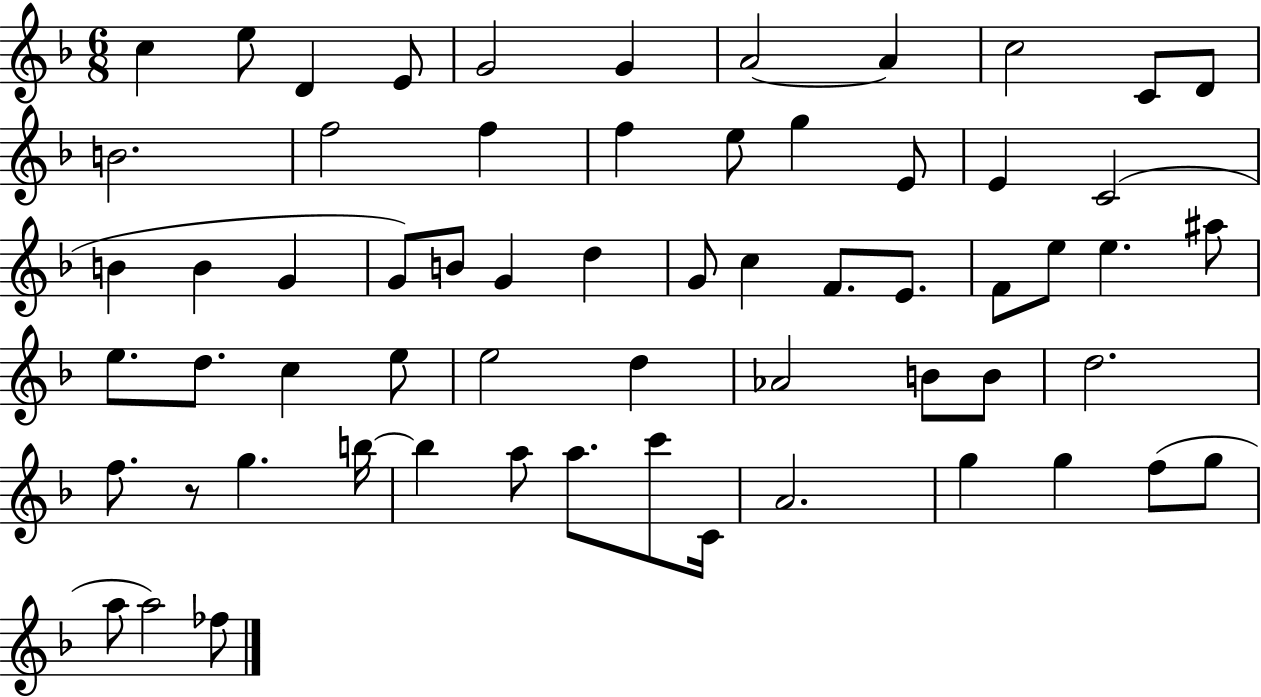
C5/q E5/e D4/q E4/e G4/h G4/q A4/h A4/q C5/h C4/e D4/e B4/h. F5/h F5/q F5/q E5/e G5/q E4/e E4/q C4/h B4/q B4/q G4/q G4/e B4/e G4/q D5/q G4/e C5/q F4/e. E4/e. F4/e E5/e E5/q. A#5/e E5/e. D5/e. C5/q E5/e E5/h D5/q Ab4/h B4/e B4/e D5/h. F5/e. R/e G5/q. B5/s B5/q A5/e A5/e. C6/e C4/s A4/h. G5/q G5/q F5/e G5/e A5/e A5/h Fb5/e